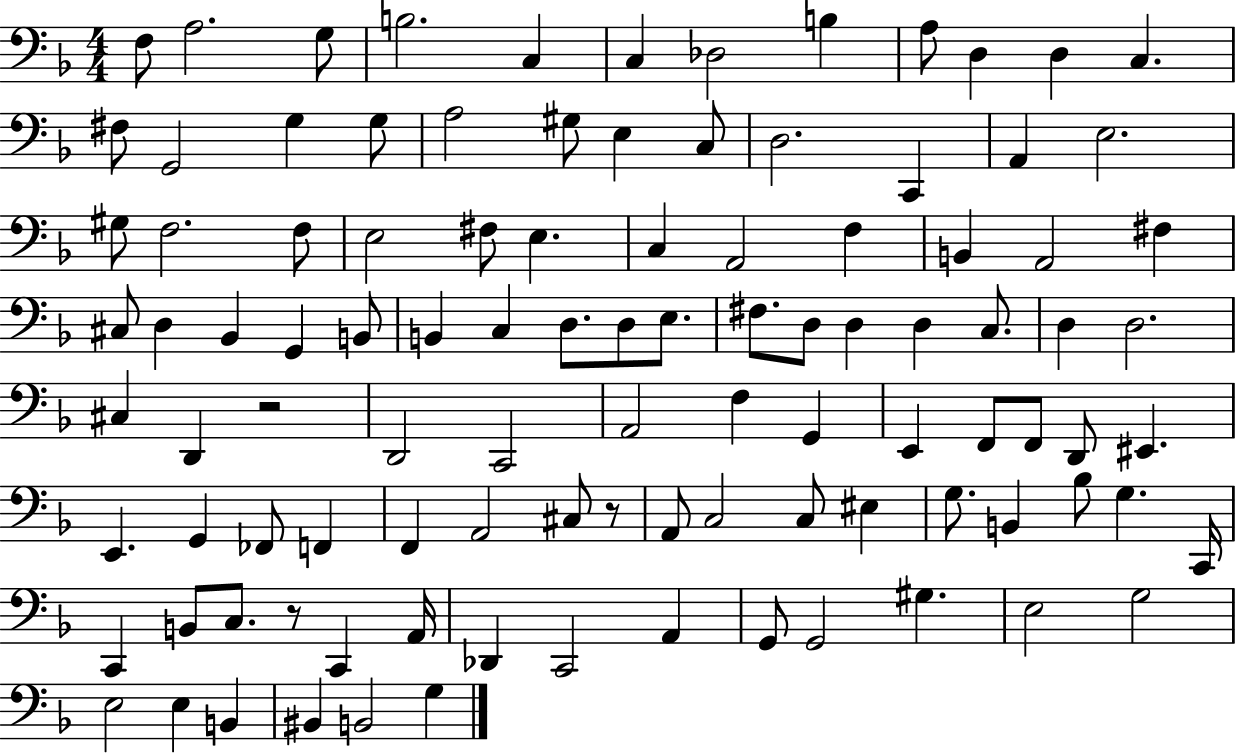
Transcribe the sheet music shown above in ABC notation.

X:1
T:
M:4/4
L:1/8
K:F clef=bass
F, A,6 G, | =B,6 C,2 | C,2 _D,4 =B,2 | A, D,2 D,2 C,3 |
^F, G,,4 G,2 G, | A,4 ^G, E,2 C, | D,6 C,,2 | A,,2 E,6 |
^G, F,6 F, | E,4 ^F, E,3 | C,2 A,,4 F,2 | =B,,2 A,,4 ^F,2 |
^C, D,2 B,,2 G,,2 =B,, | =B,,2 C,2 D,3/2 D, E,3/2 | ^F,3/2 D, D,2 D,2 C,3/2 | D,2 D,6 |
^C,2 D,,2 z4 | D,,4 C,,4 | A,,4 F,2 G,,2 | E,,2 F,, F,, D,, ^E,,3 |
E,,3 G,,2 _F,, =F,,2 | F,,2 A,,4 ^C, z | A,, C,4 C, ^E,2 | G,3/2 =B,,2 _B, G,3 C,,/2 |
C,,2 =B,, C,3/2 z C,,2 A,,/2 | _D,,2 C,,4 A,,2 | G,, G,,4 ^G,3 | E,4 G,4 |
E,4 E,2 =B,,2 | ^B,,2 =B,,4 G,2 |]